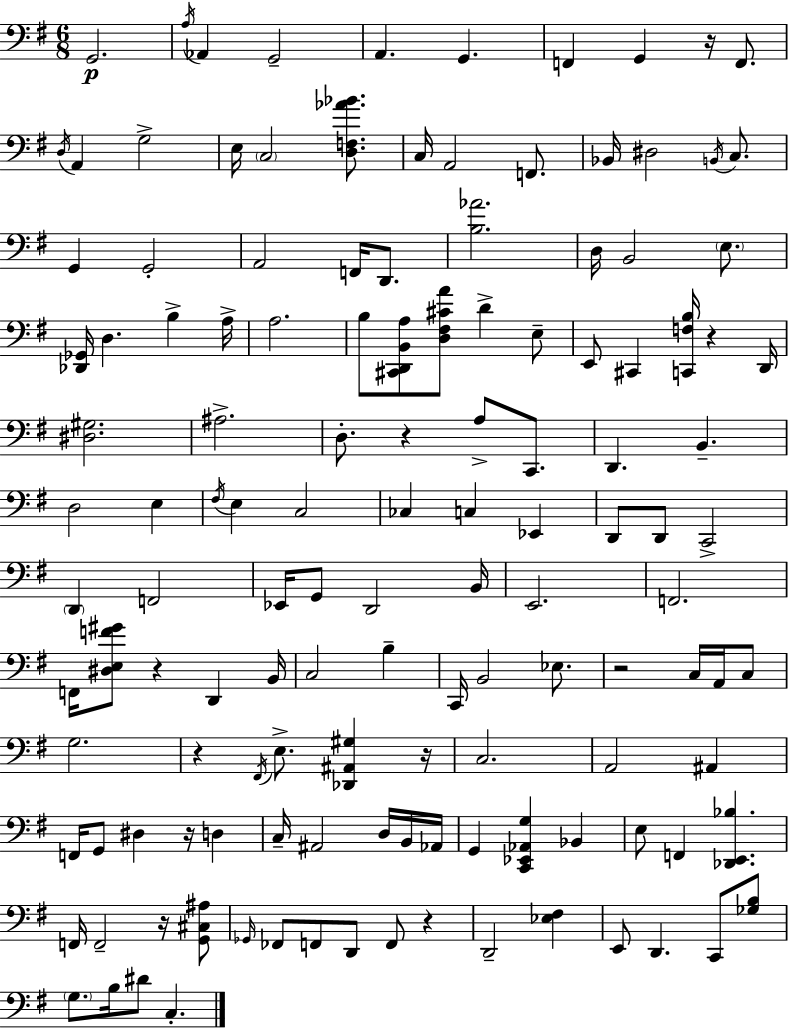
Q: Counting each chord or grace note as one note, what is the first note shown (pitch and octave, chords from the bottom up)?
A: G2